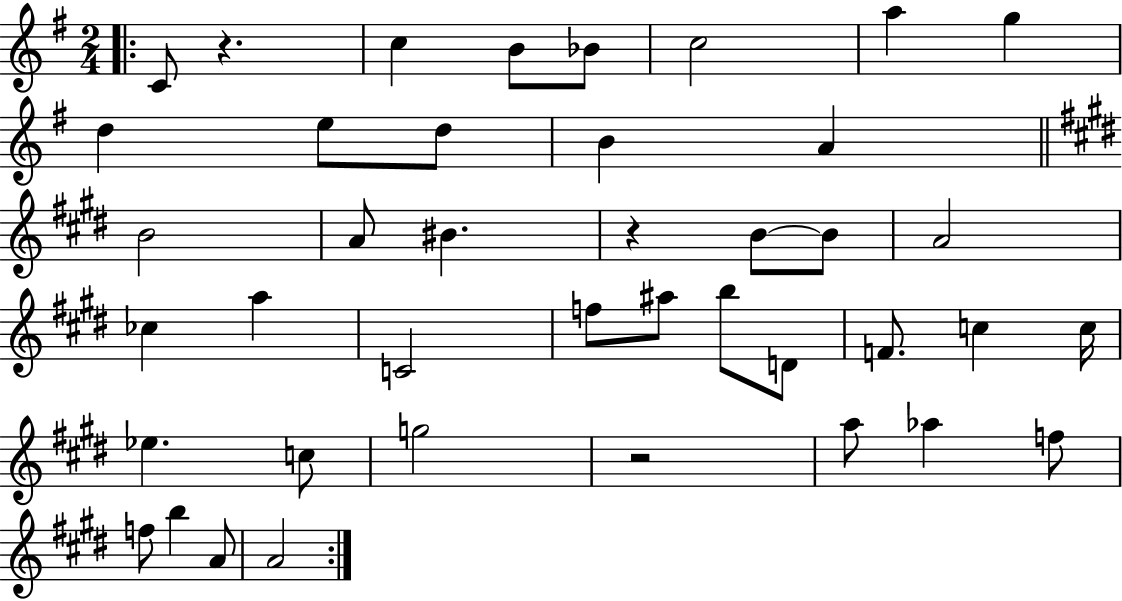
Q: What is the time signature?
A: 2/4